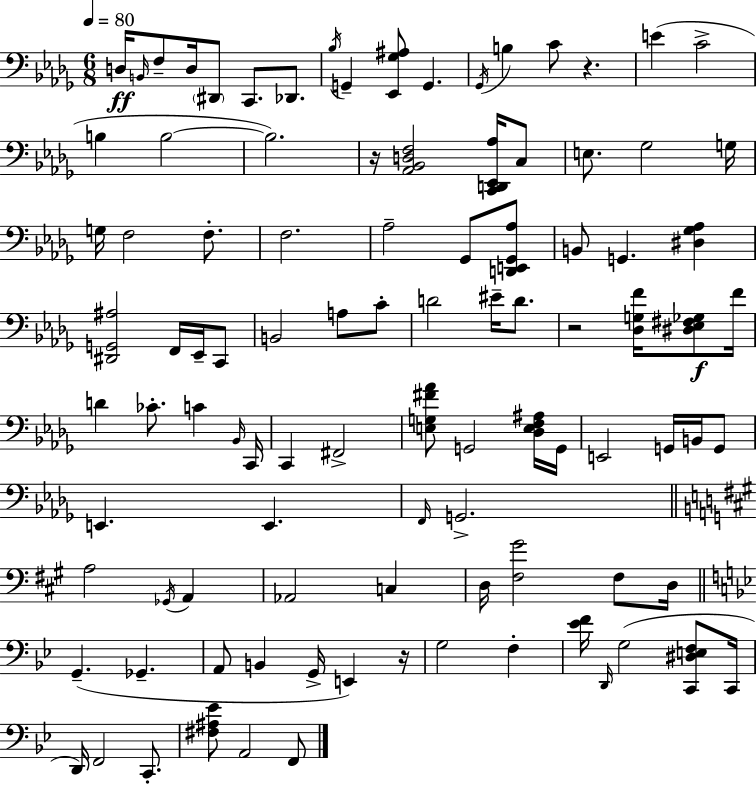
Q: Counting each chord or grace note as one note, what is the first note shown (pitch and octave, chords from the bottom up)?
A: D3